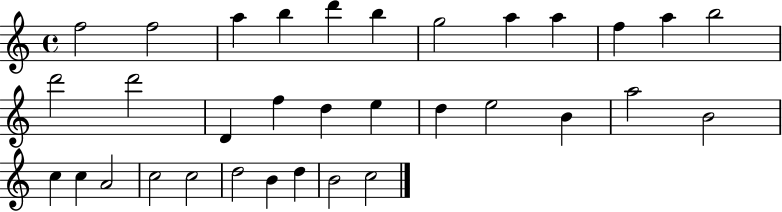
{
  \clef treble
  \time 4/4
  \defaultTimeSignature
  \key c \major
  f''2 f''2 | a''4 b''4 d'''4 b''4 | g''2 a''4 a''4 | f''4 a''4 b''2 | \break d'''2 d'''2 | d'4 f''4 d''4 e''4 | d''4 e''2 b'4 | a''2 b'2 | \break c''4 c''4 a'2 | c''2 c''2 | d''2 b'4 d''4 | b'2 c''2 | \break \bar "|."
}